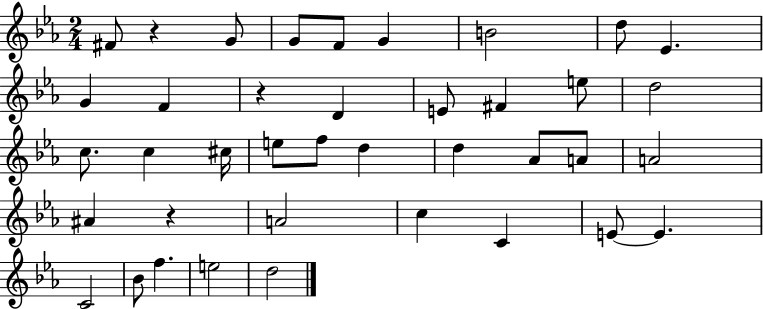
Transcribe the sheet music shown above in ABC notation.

X:1
T:
M:2/4
L:1/8
K:Eb
^F z2 G | G F G2 | =B4 | d E3 |
G2 F2 | z2 D2 | =E ^F2 =e | d4 |
c3/2 c2 ^c/2 | =e f d2 | d2 A =A | =A4 |
^A2 z2 | =A4 | c2 C2 | =E- =E3 |
C4 | B f3 | =e4 | d4 |]